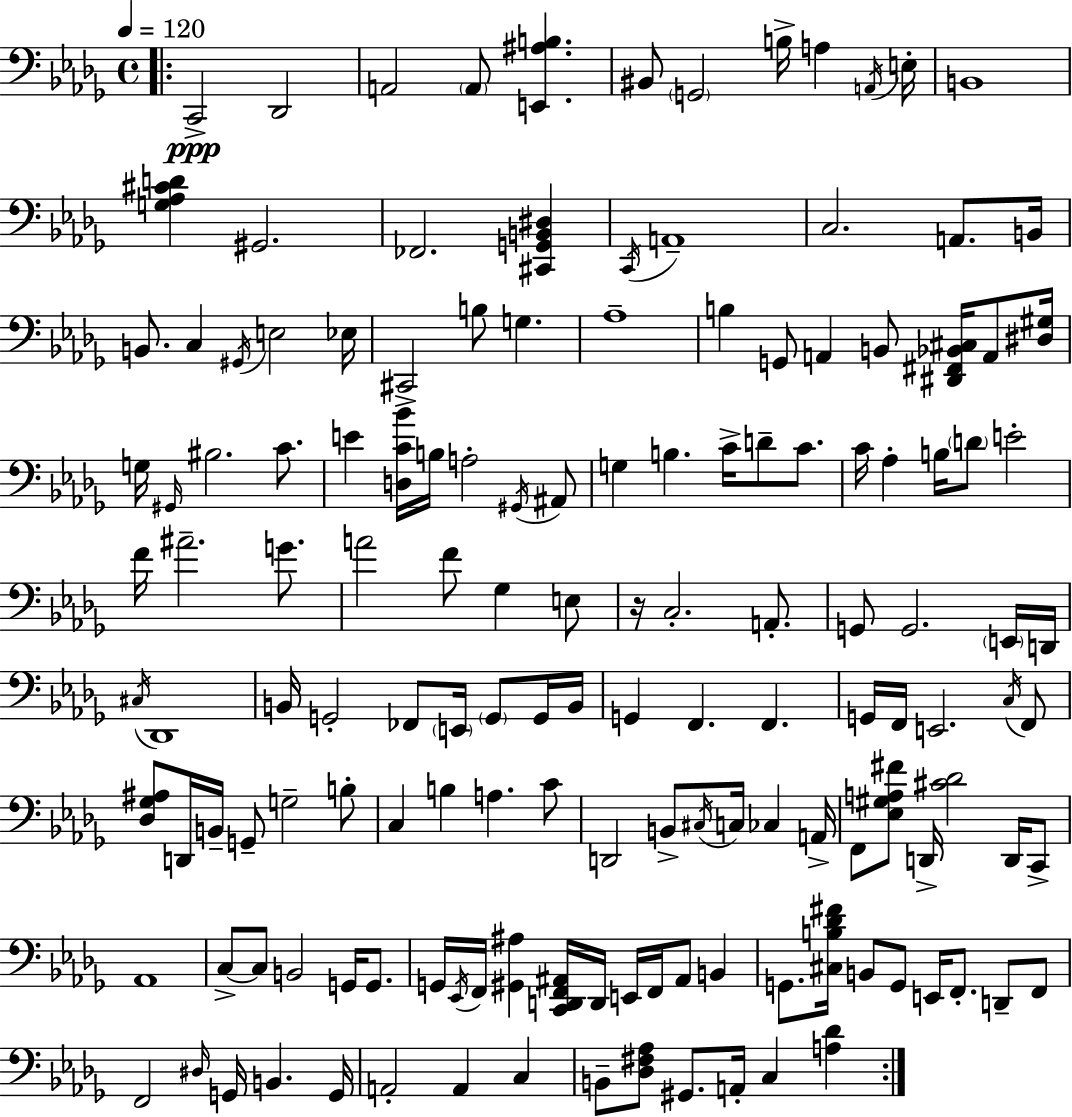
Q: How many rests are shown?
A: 1